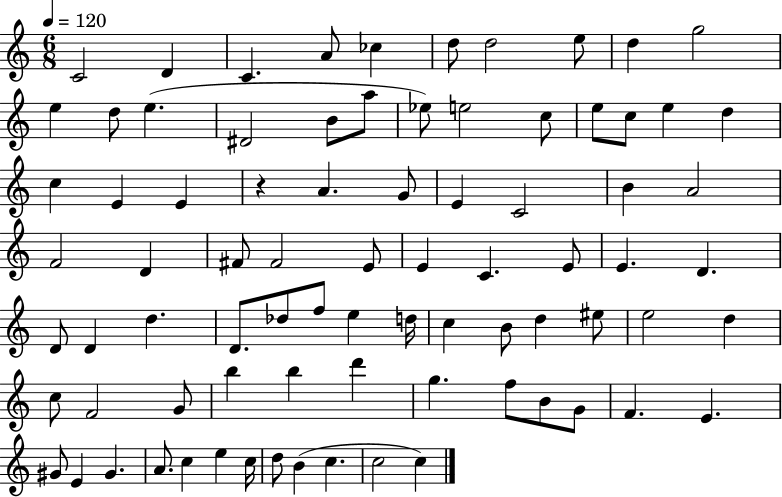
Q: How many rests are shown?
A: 1